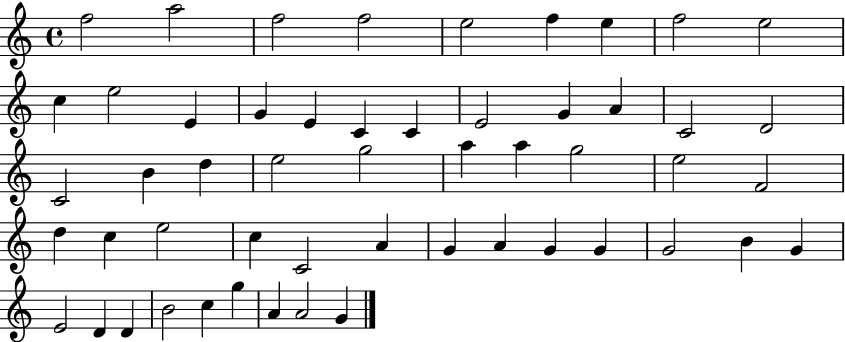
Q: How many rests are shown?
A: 0